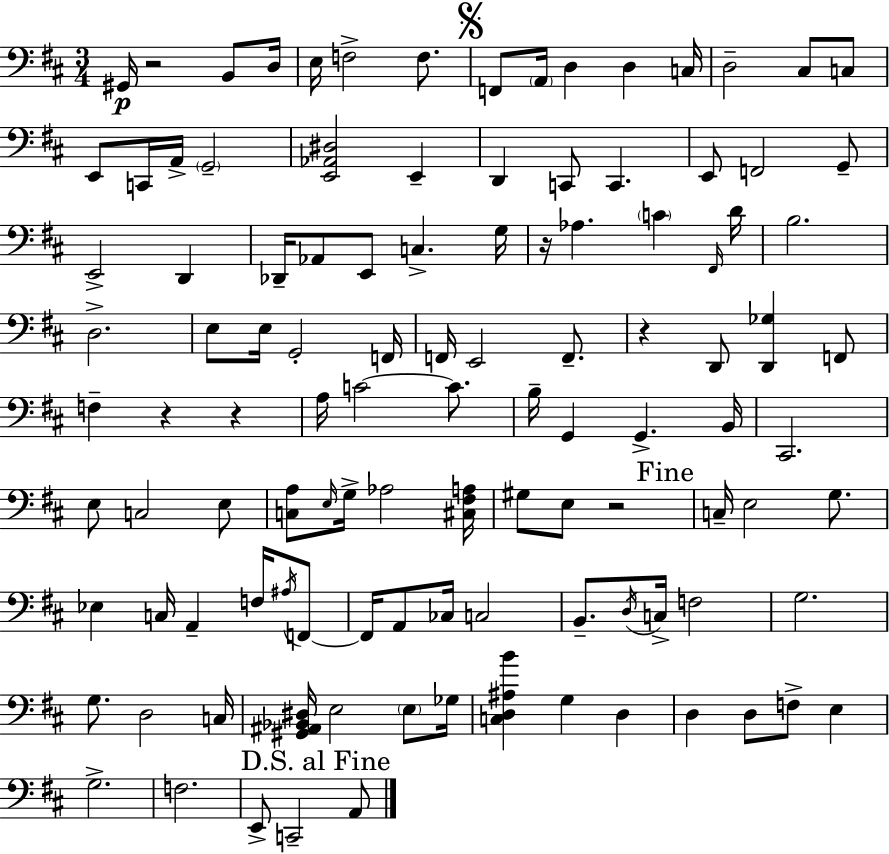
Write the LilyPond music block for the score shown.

{
  \clef bass
  \numericTimeSignature
  \time 3/4
  \key d \major
  gis,16\p r2 b,8 d16 | e16 f2-> f8. | \mark \markup { \musicglyph "scripts.segno" } f,8 \parenthesize a,16 d4 d4 c16 | d2-- cis8 c8 | \break e,8 c,16 a,16-> \parenthesize g,2-- | <e, aes, dis>2 e,4-- | d,4 c,8 c,4. | e,8 f,2 g,8-- | \break e,2-> d,4 | des,16-- aes,8 e,8 c4.-> g16 | r16 aes4. \parenthesize c'4 \grace { fis,16 } d'16 | b2. | \break d2.-> | e8 e16 g,2-. f,16 | f,16 e,2 f,8.-- | r4 d,8 <d, ges>4 f,8 | \break f4-- r4 r4 | a16 c'2~ c'8. | b16-- g,4 g,4.-> b,16 | cis,2. | \break e8 c2 e8 | <c a>8 \grace { e16 } g16-> aes2 <cis fis a>16 | gis8 e8 r2 | \once \override Score.RehearsalMark.break-visibility = #begin-of-line-invisible \once \override Score.RehearsalMark.self-alignment-X = #RIGHT \mark "Fine" c16-- e2 g8. | \break ees4 c16 a,4-- f16 \acciaccatura { ais16 } f,8~ | f,16 a,8 ces16 c2 | b,8.-- \acciaccatura { d16 } c16-> f2 | g2. | \break g8. d2 c16 | <gis, ais, bes, dis>16 e2 \parenthesize e8 ges16 | <c d ais b'>4 g4 d4 | d4 d8 f8-> e4 | \break g2.-> | f2. | e,8-> c,2-- a,8 | \once \override Score.RehearsalMark.break-visibility = #begin-of-line-invisible \once \override Score.RehearsalMark.self-alignment-X = #RIGHT \mark "D.S. al Fine" \bar "|."
}